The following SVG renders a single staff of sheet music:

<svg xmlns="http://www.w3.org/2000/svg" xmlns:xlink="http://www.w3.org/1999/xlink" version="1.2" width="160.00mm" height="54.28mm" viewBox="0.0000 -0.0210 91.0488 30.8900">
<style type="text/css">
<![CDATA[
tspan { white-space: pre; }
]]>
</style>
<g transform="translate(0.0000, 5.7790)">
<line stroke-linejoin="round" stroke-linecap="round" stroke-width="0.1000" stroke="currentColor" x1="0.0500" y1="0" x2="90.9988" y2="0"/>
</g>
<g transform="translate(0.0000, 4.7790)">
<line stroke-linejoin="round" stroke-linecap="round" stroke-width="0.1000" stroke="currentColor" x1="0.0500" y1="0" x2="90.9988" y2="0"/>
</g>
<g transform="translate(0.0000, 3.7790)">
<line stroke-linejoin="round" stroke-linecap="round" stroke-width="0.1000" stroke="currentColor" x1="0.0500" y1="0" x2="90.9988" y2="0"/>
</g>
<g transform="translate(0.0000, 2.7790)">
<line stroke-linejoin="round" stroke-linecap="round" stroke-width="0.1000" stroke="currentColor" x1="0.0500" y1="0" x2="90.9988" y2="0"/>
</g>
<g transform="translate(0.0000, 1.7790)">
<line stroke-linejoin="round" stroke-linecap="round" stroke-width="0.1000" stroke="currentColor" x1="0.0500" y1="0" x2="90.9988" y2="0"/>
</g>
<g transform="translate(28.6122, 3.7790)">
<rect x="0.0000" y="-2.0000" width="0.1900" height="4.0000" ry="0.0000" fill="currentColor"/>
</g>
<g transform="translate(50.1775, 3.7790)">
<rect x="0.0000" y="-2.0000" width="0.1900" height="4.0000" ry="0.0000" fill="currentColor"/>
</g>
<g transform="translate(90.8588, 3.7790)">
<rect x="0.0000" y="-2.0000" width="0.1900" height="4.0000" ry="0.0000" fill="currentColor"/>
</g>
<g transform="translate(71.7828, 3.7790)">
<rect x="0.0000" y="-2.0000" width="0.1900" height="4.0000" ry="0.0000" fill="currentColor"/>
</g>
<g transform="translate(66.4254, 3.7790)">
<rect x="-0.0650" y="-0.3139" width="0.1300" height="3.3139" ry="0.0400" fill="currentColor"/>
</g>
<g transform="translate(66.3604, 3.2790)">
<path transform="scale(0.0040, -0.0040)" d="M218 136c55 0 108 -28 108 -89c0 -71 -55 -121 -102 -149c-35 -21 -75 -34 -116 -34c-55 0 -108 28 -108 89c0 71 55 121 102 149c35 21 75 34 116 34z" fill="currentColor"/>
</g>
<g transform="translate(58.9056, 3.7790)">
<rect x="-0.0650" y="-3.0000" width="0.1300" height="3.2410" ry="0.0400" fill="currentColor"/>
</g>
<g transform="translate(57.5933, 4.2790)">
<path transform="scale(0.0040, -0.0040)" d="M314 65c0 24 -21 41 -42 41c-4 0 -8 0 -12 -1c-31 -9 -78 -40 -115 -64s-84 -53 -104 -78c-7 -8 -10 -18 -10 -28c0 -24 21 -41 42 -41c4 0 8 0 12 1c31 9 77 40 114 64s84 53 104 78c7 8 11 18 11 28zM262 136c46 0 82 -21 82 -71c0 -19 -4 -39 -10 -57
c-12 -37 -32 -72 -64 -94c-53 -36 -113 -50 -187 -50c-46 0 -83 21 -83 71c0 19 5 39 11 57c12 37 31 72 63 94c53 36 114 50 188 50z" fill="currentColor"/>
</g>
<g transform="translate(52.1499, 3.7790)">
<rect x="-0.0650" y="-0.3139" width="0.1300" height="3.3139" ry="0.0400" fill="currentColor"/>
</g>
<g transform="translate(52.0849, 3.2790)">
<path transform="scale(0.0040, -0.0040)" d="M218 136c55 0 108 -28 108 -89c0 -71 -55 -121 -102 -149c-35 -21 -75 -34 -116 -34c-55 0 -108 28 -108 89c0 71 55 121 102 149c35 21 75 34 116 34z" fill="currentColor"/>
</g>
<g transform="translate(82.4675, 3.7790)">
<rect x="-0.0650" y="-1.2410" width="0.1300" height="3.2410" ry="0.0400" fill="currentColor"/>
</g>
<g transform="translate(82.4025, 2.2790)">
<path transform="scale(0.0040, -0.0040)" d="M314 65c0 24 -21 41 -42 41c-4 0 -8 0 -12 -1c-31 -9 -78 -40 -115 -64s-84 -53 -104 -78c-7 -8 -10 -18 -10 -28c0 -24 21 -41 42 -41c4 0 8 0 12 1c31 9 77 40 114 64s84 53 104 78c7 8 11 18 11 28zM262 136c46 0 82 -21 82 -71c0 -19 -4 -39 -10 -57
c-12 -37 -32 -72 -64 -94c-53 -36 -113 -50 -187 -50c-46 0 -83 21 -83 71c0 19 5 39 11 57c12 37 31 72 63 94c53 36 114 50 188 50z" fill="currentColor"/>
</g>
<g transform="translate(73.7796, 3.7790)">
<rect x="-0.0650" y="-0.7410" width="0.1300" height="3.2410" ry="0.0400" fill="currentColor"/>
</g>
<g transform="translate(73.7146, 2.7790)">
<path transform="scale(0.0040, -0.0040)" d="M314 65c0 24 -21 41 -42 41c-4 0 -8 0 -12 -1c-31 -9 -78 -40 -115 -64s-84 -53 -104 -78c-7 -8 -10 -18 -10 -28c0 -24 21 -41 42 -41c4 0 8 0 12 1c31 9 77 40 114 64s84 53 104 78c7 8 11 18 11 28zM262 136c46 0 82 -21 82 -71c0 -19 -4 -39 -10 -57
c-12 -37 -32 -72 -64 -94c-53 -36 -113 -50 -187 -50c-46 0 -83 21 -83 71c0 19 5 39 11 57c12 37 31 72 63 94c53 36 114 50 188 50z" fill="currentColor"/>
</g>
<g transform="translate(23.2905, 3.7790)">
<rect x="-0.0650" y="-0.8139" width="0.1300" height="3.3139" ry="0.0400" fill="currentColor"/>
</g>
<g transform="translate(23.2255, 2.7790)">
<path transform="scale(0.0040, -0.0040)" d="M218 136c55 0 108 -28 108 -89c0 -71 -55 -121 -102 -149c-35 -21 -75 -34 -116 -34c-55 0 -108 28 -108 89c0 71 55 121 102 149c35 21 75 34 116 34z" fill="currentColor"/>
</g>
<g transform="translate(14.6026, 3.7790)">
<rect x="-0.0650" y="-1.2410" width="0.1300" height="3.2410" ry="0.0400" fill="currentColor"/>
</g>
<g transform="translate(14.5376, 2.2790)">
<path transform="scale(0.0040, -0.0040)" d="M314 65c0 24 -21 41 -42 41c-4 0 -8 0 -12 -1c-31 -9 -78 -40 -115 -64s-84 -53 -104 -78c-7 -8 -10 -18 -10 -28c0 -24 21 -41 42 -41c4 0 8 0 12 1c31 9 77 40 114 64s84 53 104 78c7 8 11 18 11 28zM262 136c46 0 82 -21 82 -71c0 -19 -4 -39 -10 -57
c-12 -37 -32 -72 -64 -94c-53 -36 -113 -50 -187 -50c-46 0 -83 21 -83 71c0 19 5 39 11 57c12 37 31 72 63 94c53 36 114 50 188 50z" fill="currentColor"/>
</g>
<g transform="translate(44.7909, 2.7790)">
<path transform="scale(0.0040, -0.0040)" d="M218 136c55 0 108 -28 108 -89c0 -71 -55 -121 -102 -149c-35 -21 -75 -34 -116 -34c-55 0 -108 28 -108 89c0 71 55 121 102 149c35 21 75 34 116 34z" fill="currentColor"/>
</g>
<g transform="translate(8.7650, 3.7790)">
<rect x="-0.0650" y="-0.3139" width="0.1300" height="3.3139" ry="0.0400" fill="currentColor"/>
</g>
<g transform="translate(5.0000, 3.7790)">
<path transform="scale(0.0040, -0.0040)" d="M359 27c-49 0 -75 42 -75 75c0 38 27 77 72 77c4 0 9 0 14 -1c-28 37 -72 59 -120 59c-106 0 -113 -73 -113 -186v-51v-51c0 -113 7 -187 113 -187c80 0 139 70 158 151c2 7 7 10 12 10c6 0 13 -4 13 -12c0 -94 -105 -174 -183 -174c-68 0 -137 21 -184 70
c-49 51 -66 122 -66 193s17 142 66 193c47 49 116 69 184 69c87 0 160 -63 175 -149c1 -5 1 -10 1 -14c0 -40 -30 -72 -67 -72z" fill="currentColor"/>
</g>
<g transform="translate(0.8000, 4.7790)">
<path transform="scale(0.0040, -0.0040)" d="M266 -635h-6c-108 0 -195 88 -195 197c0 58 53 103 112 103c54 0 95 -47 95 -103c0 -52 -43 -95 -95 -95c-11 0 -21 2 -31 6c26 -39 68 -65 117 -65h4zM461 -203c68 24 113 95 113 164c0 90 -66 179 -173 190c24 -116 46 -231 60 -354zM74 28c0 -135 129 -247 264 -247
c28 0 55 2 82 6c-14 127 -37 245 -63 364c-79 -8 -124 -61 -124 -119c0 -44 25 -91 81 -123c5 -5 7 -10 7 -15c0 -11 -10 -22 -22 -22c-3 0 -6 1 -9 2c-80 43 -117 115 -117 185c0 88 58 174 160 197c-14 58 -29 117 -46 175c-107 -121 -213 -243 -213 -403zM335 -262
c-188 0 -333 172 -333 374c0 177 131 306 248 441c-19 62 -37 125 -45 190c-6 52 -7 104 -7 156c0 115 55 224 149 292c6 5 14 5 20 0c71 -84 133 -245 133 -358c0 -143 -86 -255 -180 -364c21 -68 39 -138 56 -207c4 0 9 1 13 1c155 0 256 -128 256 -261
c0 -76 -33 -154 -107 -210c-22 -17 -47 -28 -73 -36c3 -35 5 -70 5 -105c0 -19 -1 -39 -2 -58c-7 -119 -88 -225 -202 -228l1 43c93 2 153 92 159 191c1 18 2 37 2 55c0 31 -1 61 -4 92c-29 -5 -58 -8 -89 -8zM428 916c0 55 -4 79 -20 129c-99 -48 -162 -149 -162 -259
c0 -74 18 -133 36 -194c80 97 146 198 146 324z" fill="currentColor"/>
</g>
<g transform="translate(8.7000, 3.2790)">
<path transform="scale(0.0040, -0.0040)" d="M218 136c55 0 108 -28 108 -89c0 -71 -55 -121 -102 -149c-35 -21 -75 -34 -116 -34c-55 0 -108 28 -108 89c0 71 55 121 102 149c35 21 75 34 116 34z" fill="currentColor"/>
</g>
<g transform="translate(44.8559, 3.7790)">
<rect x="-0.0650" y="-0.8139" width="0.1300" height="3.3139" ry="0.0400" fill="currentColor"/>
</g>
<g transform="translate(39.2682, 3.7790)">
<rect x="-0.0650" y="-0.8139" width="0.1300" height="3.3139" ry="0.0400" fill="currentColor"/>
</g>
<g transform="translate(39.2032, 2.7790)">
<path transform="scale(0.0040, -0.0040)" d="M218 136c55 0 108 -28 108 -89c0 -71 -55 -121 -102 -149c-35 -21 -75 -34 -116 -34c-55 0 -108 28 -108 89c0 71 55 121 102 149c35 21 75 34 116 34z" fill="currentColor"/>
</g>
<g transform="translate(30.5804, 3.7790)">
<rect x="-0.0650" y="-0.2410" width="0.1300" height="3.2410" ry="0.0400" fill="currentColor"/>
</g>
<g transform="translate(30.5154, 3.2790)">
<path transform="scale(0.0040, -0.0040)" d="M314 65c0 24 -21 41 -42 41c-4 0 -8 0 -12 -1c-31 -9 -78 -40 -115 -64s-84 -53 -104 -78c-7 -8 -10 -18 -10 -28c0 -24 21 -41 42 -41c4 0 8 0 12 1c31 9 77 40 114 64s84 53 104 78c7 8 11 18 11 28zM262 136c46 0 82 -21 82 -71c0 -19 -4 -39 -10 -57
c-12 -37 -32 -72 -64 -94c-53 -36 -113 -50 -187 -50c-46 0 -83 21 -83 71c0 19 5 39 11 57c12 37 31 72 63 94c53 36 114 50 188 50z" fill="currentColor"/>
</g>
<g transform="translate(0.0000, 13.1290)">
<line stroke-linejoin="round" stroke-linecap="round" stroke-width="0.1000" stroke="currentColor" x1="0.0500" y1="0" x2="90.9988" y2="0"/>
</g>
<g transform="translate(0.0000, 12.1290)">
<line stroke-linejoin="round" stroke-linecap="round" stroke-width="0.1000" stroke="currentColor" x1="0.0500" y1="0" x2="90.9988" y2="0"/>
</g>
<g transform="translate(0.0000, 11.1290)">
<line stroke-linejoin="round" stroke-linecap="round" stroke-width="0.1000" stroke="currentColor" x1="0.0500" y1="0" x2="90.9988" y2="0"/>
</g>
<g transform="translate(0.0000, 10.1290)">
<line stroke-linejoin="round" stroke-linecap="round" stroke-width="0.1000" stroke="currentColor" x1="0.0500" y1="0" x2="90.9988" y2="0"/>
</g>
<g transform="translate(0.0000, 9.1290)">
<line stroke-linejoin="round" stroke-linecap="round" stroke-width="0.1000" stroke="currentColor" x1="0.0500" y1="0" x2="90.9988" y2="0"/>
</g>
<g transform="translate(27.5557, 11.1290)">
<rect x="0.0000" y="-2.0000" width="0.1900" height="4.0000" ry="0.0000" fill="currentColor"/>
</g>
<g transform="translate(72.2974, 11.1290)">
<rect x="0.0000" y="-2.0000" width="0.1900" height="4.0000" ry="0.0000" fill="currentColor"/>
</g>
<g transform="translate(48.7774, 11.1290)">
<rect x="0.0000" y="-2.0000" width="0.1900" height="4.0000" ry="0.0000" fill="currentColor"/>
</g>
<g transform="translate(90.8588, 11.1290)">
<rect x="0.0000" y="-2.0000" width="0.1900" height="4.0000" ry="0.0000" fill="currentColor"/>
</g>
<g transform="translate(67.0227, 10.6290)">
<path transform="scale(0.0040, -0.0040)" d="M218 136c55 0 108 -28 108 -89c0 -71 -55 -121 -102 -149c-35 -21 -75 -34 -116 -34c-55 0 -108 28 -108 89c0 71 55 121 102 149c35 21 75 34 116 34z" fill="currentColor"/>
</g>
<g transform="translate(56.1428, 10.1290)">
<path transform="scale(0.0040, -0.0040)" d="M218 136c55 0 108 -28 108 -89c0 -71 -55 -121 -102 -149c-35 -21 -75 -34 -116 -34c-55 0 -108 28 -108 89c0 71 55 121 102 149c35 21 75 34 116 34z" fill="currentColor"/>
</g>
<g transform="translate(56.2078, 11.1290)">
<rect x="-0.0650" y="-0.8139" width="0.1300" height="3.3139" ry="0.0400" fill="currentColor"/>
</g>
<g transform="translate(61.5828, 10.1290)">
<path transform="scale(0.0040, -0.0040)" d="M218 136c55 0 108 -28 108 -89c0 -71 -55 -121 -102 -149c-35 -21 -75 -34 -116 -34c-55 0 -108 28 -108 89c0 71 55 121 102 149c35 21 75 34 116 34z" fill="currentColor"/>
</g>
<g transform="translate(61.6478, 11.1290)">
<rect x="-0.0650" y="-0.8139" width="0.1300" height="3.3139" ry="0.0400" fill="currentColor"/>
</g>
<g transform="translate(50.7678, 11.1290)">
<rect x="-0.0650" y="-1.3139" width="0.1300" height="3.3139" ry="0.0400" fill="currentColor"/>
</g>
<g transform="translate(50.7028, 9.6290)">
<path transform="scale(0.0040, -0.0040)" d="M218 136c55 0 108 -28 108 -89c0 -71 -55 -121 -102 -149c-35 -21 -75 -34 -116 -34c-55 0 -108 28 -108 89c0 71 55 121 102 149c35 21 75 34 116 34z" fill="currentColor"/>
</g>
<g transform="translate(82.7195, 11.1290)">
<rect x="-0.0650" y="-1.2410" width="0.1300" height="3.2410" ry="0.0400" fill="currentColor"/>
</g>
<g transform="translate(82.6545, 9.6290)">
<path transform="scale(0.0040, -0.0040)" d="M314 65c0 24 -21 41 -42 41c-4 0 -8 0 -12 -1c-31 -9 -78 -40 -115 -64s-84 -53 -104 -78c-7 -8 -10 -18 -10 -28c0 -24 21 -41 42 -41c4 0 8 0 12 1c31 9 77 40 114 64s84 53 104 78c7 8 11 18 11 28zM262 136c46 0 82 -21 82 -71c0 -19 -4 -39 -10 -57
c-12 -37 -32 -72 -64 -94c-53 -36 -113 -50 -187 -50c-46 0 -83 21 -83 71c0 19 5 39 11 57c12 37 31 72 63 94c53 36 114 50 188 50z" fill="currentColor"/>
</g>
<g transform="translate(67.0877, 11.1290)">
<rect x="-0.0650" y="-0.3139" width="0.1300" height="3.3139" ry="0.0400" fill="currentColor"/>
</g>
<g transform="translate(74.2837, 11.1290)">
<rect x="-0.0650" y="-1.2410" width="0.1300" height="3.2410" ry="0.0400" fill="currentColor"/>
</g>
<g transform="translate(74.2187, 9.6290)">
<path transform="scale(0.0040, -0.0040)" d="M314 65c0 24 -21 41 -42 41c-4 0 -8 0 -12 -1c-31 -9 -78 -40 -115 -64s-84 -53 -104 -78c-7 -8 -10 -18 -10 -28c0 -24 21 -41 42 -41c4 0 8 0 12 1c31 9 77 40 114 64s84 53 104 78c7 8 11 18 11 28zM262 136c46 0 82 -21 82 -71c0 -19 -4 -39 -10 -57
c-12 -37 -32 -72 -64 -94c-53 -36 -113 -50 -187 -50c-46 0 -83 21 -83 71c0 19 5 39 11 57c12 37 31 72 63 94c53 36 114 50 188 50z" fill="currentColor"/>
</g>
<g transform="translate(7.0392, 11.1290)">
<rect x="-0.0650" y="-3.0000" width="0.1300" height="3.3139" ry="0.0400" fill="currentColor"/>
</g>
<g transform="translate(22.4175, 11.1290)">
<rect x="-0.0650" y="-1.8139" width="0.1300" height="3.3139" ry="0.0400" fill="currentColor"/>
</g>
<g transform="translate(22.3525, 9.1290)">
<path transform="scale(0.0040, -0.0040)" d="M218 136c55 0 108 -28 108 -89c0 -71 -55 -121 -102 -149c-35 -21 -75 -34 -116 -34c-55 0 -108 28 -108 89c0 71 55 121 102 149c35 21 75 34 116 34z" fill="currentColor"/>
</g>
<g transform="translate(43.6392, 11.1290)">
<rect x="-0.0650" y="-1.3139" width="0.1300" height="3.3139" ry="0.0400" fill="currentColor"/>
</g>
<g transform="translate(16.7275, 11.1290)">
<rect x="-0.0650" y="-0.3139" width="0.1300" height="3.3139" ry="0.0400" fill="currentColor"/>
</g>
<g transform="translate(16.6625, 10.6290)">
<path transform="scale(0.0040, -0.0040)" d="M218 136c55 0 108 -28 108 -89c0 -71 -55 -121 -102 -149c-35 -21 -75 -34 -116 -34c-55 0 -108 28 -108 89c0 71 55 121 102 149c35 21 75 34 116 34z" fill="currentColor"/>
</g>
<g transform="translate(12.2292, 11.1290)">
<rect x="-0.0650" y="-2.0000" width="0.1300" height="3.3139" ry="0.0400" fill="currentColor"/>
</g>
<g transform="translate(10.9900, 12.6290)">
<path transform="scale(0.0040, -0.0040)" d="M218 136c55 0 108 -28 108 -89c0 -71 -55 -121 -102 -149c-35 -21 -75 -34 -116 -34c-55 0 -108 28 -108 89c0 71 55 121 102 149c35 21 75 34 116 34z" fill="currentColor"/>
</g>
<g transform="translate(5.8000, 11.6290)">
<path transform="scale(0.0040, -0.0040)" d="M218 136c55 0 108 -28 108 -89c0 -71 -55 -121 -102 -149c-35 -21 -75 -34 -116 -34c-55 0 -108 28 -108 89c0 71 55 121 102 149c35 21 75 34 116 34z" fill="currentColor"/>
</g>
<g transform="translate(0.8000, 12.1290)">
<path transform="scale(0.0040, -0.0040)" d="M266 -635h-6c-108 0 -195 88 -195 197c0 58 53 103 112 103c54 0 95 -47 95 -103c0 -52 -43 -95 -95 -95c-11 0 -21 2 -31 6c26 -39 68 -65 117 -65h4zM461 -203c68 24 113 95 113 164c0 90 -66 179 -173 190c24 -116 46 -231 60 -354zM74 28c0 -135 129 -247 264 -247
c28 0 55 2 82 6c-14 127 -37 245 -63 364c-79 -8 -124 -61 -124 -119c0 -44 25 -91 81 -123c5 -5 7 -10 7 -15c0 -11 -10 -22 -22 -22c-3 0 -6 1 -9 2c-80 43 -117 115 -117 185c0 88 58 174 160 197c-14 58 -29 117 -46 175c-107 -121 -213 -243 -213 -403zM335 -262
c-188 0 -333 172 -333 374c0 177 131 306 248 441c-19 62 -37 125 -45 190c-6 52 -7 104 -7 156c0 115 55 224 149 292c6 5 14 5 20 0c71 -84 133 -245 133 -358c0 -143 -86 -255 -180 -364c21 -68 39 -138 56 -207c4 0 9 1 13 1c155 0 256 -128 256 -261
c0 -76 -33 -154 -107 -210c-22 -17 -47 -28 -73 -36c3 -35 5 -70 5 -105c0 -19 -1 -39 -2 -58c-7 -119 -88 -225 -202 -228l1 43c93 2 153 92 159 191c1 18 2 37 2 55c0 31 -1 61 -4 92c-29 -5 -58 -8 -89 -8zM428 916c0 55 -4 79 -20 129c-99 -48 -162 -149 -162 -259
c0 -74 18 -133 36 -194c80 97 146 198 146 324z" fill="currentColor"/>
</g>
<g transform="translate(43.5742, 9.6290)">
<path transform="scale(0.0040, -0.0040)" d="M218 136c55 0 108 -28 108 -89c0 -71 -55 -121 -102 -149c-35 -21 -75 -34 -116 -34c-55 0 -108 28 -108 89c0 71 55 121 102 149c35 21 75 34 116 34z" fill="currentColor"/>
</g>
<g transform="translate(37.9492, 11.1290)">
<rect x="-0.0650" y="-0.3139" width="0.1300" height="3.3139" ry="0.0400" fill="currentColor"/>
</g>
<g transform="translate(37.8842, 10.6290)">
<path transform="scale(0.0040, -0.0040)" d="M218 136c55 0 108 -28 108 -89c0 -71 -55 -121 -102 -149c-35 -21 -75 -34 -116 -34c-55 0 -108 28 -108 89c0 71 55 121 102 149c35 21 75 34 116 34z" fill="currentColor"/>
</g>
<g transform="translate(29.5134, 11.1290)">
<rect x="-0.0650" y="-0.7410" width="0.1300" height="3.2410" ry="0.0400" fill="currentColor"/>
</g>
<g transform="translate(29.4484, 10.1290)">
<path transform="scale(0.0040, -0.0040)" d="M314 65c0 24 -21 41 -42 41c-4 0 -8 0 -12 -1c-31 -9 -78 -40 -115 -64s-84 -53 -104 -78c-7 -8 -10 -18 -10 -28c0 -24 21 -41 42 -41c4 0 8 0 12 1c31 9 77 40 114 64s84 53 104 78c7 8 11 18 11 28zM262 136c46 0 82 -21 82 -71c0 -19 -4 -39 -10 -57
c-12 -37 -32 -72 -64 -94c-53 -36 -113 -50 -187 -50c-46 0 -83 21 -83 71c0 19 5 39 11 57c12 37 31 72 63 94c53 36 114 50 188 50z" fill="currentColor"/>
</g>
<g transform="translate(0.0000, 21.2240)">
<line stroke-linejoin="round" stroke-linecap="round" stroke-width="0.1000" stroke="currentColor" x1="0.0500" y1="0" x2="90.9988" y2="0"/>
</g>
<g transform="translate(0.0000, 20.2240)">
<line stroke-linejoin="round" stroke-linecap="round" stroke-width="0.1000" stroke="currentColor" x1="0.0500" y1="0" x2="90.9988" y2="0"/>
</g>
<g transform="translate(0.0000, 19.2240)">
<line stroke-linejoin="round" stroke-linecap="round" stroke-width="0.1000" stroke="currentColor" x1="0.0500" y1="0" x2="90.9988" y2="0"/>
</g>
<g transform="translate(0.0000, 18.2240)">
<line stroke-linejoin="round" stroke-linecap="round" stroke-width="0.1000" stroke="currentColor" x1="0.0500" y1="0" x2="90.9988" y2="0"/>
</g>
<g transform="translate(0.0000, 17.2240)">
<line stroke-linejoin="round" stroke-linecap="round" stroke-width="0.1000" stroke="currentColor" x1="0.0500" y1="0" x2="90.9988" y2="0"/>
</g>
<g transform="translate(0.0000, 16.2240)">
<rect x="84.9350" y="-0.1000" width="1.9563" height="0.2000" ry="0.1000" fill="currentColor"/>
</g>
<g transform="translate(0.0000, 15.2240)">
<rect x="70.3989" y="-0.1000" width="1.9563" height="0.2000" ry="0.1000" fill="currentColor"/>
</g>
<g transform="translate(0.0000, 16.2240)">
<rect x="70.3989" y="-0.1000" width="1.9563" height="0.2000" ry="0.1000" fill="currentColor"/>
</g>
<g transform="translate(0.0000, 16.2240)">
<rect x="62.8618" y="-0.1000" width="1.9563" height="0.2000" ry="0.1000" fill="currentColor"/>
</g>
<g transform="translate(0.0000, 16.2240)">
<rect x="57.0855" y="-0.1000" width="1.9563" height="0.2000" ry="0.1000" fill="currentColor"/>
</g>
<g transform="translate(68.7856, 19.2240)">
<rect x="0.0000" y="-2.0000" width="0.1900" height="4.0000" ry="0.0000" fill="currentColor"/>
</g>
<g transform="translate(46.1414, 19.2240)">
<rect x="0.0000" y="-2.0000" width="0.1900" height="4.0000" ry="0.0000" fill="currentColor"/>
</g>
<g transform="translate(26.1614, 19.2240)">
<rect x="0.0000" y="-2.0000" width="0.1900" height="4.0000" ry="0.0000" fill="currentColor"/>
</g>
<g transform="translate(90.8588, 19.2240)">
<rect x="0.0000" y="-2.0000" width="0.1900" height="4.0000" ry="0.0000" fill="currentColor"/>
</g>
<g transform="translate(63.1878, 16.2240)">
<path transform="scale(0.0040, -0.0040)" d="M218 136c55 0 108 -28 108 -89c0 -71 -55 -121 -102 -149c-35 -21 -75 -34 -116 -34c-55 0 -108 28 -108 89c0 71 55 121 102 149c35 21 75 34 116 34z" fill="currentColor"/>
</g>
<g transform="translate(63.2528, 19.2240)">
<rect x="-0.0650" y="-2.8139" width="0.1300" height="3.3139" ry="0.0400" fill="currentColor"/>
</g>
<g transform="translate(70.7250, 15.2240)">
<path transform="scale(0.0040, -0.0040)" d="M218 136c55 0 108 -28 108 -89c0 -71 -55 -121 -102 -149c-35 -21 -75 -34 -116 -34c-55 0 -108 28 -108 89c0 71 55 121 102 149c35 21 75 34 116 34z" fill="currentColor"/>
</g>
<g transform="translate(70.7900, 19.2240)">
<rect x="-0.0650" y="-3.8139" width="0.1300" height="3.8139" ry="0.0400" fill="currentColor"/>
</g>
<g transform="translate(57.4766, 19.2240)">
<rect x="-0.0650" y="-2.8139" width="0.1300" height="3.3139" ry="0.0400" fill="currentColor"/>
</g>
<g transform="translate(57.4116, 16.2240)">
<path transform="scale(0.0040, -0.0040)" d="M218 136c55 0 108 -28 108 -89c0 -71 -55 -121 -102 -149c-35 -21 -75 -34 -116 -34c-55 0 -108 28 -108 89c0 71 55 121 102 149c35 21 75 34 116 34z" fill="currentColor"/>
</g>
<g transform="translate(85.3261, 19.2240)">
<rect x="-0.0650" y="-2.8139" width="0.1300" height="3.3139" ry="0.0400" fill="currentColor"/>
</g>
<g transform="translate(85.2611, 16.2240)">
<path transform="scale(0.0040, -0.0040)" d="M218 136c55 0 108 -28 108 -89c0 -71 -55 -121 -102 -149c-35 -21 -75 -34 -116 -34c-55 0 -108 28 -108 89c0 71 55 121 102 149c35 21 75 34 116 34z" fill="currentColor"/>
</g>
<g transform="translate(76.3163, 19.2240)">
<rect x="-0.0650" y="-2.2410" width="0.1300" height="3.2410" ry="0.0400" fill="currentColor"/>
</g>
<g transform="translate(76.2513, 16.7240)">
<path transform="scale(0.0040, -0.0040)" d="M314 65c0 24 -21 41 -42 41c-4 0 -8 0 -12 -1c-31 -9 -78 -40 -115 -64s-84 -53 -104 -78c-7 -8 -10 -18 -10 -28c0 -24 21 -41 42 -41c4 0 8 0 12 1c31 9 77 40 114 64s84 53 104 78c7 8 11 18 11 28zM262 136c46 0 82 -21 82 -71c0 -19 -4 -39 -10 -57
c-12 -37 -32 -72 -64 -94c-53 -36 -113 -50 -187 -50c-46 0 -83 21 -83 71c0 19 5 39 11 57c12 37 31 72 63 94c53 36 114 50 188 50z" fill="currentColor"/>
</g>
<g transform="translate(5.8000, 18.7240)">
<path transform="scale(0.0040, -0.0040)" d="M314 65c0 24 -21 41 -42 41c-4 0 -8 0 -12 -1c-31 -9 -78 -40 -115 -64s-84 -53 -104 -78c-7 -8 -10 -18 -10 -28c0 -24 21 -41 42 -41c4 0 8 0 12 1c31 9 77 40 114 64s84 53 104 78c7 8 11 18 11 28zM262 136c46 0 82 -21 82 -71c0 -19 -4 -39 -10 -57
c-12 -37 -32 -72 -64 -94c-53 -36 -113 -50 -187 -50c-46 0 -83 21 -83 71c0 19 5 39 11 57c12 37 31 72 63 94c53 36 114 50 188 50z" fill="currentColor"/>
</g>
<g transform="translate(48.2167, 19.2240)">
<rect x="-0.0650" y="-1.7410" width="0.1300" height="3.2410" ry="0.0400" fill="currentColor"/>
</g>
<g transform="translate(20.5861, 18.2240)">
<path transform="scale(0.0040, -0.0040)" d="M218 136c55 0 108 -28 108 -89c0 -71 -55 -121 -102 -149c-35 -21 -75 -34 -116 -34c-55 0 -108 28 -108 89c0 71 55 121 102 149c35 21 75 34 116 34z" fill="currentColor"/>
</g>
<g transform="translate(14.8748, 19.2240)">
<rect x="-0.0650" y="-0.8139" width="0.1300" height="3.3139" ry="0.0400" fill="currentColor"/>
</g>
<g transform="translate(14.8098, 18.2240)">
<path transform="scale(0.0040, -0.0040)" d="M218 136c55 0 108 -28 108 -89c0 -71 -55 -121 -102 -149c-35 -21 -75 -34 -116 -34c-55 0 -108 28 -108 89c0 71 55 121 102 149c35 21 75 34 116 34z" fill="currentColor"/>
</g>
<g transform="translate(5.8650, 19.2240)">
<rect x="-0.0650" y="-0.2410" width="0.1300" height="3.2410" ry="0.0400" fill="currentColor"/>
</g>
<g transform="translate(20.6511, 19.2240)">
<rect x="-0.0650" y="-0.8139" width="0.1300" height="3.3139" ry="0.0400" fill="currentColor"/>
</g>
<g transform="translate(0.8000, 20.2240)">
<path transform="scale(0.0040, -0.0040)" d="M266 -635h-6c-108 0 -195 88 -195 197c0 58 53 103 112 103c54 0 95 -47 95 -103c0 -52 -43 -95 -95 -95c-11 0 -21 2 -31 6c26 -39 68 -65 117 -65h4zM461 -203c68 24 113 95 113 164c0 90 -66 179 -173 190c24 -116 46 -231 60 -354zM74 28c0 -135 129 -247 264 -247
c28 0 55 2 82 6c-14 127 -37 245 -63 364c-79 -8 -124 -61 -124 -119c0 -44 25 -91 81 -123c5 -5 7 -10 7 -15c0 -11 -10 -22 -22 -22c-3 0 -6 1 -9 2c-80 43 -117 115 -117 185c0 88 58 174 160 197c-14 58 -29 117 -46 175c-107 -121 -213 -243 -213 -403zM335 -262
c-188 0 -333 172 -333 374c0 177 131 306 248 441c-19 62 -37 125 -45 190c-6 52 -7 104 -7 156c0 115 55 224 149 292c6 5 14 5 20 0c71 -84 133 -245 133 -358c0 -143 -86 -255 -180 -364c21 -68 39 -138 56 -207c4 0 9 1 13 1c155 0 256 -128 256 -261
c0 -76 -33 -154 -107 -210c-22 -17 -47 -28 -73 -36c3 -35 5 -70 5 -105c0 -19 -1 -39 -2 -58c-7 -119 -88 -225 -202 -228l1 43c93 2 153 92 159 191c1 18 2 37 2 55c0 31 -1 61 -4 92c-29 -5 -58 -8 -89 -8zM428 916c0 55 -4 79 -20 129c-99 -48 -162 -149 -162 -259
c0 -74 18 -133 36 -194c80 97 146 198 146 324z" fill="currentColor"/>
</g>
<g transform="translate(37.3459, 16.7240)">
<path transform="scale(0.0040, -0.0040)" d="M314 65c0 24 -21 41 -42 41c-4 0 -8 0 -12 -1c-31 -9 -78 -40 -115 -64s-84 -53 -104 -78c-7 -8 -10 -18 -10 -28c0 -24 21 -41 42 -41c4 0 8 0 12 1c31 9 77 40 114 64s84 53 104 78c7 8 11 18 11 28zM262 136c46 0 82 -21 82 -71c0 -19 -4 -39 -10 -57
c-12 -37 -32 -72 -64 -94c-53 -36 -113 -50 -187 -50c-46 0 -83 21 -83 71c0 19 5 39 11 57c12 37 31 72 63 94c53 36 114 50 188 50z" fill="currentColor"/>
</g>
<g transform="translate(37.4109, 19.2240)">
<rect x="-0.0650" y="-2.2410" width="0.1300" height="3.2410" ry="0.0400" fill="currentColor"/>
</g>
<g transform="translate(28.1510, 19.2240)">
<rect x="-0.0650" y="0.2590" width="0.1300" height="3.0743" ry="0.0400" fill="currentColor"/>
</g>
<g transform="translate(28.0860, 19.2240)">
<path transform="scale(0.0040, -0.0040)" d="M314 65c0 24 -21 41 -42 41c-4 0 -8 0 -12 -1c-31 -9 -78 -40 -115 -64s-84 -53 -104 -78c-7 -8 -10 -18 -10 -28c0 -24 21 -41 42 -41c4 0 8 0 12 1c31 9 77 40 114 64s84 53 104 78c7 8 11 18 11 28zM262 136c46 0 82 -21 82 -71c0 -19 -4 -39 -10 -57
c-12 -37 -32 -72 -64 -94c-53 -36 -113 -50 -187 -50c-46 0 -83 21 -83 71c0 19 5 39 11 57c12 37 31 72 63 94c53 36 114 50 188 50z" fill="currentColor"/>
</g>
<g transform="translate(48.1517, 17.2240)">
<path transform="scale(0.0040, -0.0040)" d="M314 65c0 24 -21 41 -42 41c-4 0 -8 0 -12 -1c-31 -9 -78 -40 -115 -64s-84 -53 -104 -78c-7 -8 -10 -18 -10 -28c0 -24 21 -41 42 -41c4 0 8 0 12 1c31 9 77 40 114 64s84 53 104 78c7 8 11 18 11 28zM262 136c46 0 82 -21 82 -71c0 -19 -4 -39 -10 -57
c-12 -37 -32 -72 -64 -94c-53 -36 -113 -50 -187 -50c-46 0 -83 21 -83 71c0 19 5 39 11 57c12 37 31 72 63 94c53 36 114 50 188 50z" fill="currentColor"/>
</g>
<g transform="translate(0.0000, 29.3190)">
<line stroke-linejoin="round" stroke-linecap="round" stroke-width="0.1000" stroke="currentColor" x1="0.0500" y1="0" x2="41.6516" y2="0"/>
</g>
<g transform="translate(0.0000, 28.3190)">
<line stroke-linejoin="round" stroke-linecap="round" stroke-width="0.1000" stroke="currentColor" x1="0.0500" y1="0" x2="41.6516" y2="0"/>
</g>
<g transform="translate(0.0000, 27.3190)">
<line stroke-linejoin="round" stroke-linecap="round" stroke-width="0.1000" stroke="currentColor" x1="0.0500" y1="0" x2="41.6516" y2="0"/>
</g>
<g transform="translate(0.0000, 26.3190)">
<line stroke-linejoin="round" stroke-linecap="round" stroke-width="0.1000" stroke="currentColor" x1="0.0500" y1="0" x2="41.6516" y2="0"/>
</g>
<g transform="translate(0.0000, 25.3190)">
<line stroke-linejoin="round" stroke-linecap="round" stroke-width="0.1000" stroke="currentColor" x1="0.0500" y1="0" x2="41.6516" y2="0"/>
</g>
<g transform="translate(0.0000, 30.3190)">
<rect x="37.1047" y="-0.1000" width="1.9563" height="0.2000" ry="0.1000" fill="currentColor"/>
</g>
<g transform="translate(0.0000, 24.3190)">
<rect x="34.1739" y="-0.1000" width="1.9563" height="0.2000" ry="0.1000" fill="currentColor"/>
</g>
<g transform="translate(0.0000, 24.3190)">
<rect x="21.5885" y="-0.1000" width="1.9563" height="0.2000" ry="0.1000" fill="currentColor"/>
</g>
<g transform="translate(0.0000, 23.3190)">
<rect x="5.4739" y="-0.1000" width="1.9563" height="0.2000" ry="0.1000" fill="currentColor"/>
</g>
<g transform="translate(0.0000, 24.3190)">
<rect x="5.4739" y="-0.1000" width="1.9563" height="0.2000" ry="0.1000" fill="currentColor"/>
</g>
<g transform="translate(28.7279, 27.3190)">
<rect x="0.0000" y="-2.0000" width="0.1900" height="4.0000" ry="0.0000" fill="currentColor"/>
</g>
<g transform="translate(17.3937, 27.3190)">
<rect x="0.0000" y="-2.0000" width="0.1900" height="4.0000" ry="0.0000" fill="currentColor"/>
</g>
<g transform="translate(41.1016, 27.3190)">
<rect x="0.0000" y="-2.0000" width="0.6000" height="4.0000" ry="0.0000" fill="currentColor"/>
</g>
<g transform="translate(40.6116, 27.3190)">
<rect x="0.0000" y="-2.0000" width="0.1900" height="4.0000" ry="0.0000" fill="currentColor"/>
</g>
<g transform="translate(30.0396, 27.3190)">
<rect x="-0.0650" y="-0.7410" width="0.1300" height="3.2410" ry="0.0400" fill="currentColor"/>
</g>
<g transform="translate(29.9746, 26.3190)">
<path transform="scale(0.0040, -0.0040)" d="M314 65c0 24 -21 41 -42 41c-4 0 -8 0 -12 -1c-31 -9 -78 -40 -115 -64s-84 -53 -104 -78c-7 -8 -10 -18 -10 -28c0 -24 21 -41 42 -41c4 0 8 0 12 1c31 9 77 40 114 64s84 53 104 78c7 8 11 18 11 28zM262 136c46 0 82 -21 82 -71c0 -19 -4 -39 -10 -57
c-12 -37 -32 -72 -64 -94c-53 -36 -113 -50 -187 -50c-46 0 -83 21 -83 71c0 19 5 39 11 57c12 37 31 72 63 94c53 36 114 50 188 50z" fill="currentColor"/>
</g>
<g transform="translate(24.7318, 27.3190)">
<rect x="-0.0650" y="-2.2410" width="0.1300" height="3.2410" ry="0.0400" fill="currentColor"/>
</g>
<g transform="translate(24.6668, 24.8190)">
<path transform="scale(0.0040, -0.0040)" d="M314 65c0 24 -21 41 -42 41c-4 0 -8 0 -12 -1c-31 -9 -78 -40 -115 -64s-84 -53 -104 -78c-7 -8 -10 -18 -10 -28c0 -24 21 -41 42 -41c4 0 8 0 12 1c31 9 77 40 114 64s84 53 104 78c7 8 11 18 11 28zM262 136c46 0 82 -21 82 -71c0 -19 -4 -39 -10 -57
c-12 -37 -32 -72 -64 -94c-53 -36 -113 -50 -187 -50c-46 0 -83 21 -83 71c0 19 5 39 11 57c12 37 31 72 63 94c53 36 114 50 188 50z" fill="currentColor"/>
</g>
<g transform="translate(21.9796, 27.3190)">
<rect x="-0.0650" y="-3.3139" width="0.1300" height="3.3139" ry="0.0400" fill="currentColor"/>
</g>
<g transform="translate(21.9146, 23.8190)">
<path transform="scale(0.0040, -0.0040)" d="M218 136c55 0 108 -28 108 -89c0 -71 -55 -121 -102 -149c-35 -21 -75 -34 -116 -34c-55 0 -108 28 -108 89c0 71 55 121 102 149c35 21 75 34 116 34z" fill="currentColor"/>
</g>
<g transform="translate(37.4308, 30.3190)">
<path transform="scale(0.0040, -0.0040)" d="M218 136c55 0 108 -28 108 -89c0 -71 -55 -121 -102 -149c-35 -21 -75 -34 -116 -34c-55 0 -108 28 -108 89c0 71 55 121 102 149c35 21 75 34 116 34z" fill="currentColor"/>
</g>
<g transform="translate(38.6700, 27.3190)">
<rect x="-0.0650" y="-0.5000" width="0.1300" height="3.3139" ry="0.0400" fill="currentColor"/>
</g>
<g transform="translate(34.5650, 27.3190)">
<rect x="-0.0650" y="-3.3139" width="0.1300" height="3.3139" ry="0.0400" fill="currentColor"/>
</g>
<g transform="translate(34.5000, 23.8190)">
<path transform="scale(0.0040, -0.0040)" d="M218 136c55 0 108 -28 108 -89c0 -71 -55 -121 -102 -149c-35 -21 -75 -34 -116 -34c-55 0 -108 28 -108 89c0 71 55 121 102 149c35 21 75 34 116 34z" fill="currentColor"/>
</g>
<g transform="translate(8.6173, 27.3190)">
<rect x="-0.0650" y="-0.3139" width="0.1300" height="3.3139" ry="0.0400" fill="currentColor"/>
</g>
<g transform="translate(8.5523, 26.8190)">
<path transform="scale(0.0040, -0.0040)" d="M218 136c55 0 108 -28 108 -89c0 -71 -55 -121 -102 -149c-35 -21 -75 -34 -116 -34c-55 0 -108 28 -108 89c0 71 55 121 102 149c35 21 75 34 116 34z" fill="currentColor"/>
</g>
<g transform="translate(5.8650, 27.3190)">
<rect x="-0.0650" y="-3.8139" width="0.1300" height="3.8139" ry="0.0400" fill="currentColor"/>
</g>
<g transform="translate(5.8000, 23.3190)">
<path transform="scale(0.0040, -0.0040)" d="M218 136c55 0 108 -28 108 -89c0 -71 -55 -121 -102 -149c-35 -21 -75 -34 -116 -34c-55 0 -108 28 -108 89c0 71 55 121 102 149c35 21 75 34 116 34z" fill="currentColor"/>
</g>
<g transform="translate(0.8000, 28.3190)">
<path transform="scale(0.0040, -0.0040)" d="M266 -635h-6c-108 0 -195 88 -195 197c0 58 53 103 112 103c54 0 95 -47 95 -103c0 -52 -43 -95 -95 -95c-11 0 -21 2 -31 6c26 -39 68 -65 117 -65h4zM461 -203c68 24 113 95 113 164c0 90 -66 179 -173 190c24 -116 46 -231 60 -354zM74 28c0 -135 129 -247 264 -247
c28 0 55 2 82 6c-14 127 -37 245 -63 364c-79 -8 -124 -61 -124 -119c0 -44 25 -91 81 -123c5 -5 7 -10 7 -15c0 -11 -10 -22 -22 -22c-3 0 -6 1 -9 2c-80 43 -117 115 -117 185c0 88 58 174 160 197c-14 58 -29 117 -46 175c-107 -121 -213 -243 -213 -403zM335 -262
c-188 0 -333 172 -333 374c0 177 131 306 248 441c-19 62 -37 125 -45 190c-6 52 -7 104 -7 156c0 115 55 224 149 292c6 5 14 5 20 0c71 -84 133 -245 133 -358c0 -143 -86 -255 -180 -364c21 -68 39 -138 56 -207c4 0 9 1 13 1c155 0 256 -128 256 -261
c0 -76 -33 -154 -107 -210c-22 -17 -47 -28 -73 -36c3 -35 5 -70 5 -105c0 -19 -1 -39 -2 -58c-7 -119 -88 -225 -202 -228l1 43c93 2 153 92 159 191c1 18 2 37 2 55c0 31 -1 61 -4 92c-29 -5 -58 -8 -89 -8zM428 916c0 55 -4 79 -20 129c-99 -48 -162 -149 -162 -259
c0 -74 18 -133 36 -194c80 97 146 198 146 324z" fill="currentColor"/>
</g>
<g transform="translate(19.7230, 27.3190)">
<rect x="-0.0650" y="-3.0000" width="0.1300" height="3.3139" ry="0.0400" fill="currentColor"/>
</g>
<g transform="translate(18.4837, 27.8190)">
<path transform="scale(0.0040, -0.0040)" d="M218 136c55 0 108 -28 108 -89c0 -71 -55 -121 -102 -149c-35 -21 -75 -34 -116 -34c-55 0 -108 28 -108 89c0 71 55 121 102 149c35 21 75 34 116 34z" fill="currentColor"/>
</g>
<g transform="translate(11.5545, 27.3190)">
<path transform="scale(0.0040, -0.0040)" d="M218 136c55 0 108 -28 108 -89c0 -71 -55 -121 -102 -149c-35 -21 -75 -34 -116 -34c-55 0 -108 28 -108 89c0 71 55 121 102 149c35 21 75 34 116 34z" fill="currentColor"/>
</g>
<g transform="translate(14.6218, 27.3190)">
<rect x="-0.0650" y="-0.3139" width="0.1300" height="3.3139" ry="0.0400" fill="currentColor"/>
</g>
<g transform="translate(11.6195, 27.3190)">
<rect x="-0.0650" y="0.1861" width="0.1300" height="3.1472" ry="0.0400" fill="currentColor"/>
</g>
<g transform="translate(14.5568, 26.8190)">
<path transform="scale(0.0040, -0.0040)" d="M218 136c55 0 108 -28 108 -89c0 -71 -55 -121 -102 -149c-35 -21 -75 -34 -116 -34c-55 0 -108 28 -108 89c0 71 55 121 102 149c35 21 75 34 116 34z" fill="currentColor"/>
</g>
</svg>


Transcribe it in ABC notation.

X:1
T:
M:C
L:1/8
K:C
c2 e4 d2 | c4 d2 d2 | c2 A4 c2 | d4 e4 |
A2 F2 c2 f2 | d4 c2 e2 | e2 d2 d2 c2 | e4 e4 |
c4 d2 d2 | B4 g4 | f4 a2 a2 | c'2 g4 a2 |
c'2 c2 B2 c2 | A2 b2 g4 | d4 b2 C2 |]